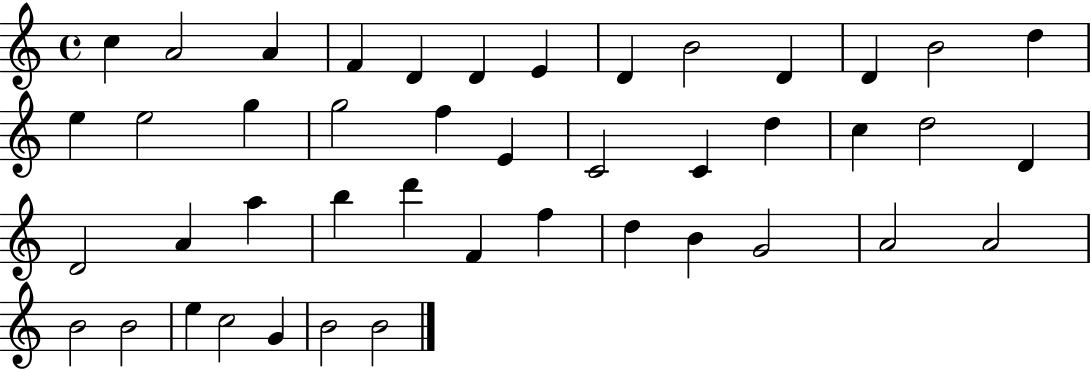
X:1
T:
M:C
L:1/8
K:C
c2 A4 A2 | F2 D2 D2 E2 | D2 B4 D2 | D2 B4 d2 |
e2 e4 g2 | g4 f2 E2 | C4 C2 d2 | c2 d4 D2 |
D4 A2 a2 | b2 d'2 F2 f2 | d2 B2 G4 | A4 A4 |
B4 B4 | e2 c4 G2 | B4 B4 |]